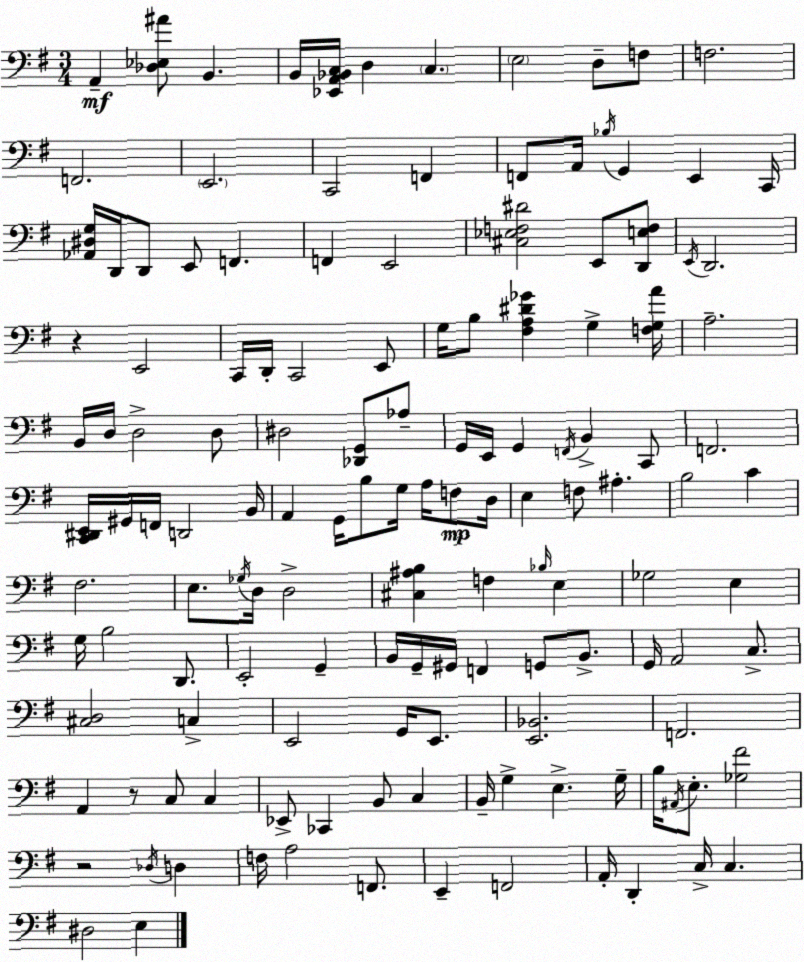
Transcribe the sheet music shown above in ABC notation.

X:1
T:
M:3/4
L:1/8
K:Em clef=bass
!mf!!tenuto!A,,2 [_D,_E,^A] B,,3 | B,,/2 [_E,,A,,_B,,C,]/2 D,2 C,3 | E,4 !tenuto!D, =F, | =F,6 |
=F,,6 | E,,6 | C,,4 =F,,2 | =F,, A,,/2 {/_B,/2} G,,2 E,,2 C,,/2 |
[_A,,^D,G,]/2 =D,,/2 =D,, E,, =F,,3 | =F,,2 E,,4 | [^C,_E,=F,^D]4 =E,, [=D,,=E,=F,] | {/E,,/2} D,,6 |
z2 E,,4 | C,,/2 .D,,/2 C,,4 E,, | G,/2 B, [F,A,^D_G]2 !accent!=G,2 [=F,=G,A]/2 | !tenuto!A,6 |
B,,/2 D,/2 !accent!D,4 D, | ^D,4 [_D,,G,,] !tenuto!_A, | G,,/2 E,,/2 G,,2 {/=F,,/2} !accent!B,,2 C,, | =F,,6 |
[C,,^D,,E,,]/2 ^G,,/2 =F,,/2 =D,,4 B,,/2 | A,,2 G,,/2 B, G,/2 A,/2 !mp!=F, D,/2 | E,2 =F, .^A,3 | B,4 C2 |
F,6 | E,3/2 {/_G,/2} D,/2 !accent!D,4 | [^C,^A,B,]2 =F,2 {_B,/2} E,2 | _G,4 E,2 |
G,/2 B,4 D,,3/2 | .E,,4 !tenuto!G,,2 | B,,/2 !tenuto!G,,/2 ^G,,/2 =F,,2 =G,, !accent!B,,3/2 | G,,/2 A,,4 !accent!C,3/2 |
[^C,D,]4 !accent!=C,2 | E,,4 G,,/2 E,,3/2 | [E,,_B,,]6 | =F,,6 |
A,,2 z C, C,2 | !accent!_E,, _C,,2 B,, =C,2 | !tenuto!B,,/2 !accent!G,2 !accent!E,3 !tenuto!G,/2 | B,/2 {/^A,,/2} .E,3/2 [_G,F]4 |
z4 {/_D,/2} =D,2 | =F,/2 A,4 =F,,3/2 | !tenuto!E,,2 =F,,4 | .A,,/2 .D,,2 !accent!C,/2 C,3 |
^D,4 E,2 |]